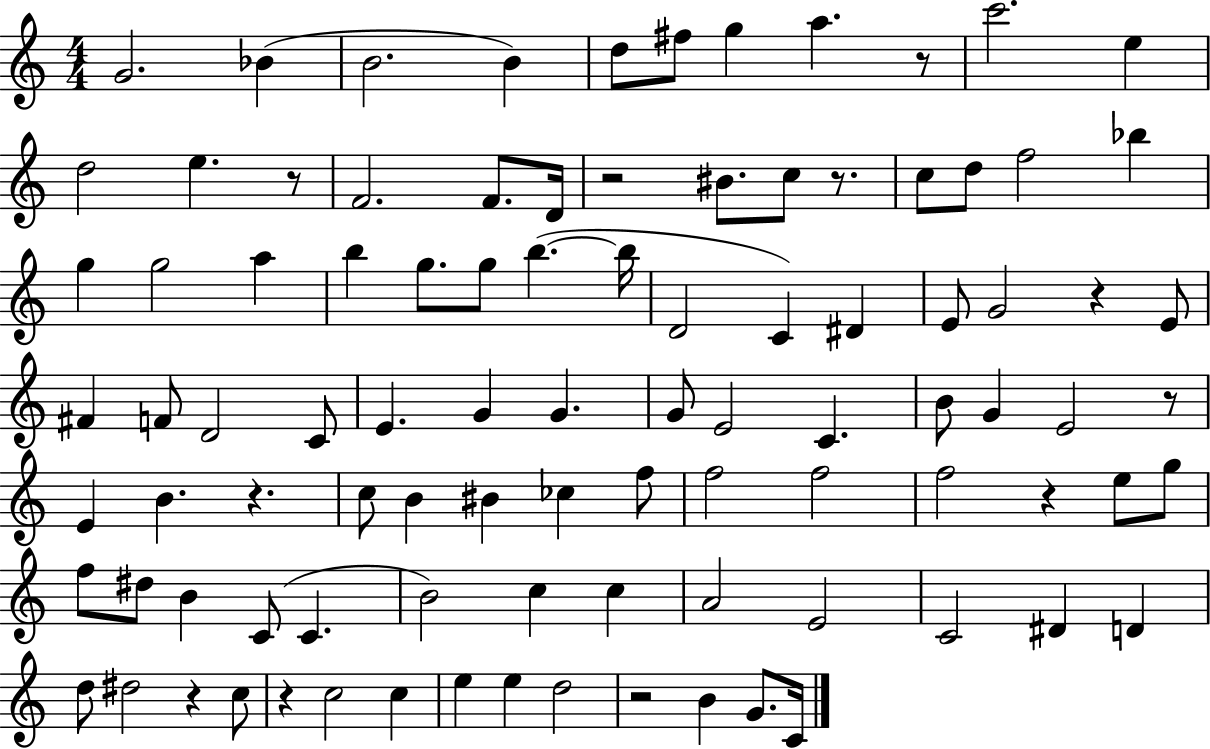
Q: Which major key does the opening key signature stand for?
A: C major